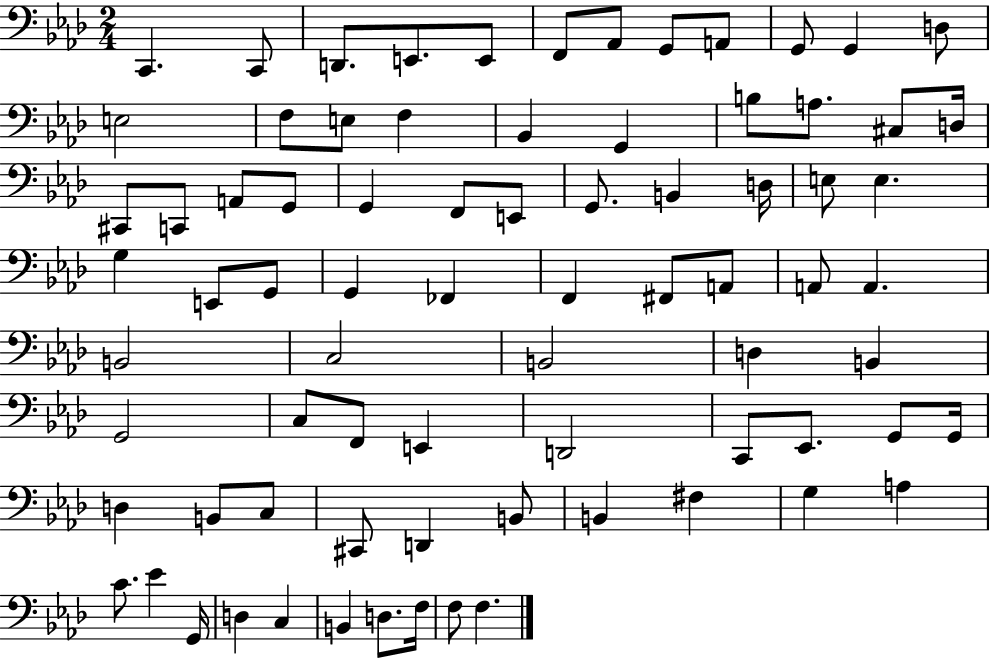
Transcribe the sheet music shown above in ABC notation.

X:1
T:
M:2/4
L:1/8
K:Ab clef=bass
C,,3 C,, | =D,,3/2 =E,,3/2 =E,, | F,, A,, G,, =A,, | G,, G,,2 =D, |
=E,4 | F, =E, F,2 | B,,2 G,,2 | =B, =A,3/2 ^C, =D,/2 |
^C,, =C,, =A,, G,, | G,,2 F,, =E,, | G,,3/2 =B,,2 =D,/2 | =E, =E,3 |
G,2 =E,, G,, | G,,2 _F,,2 | F,,2 ^F,, =A,, | =A,, =A,,3 |
=B,,4 | C,4 | =B,,4 | =D,2 =B,,2 |
G,,4 | C, F,, =E,,2 | =D,,4 | C,, E,,3/2 G,, G,,/2 |
=D,2 =B,, C, | ^C,, =D,,2 =B,, | =B,,2 ^F,2 | G,2 =A,2 |
C3/2 E2 G,,/2 | =D,2 C,2 | =B,,2 =D,3/2 F,/2 | F, F,3 |]